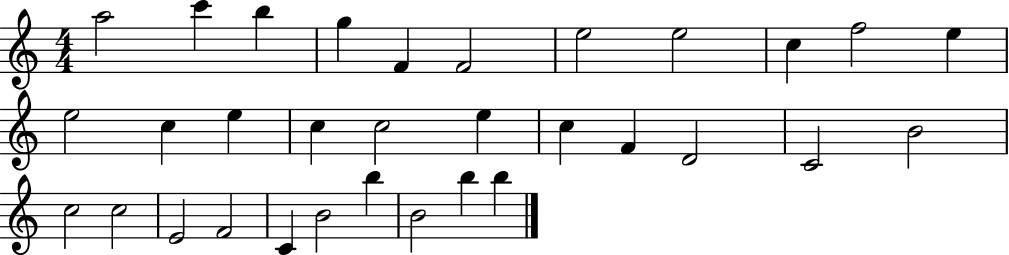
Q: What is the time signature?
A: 4/4